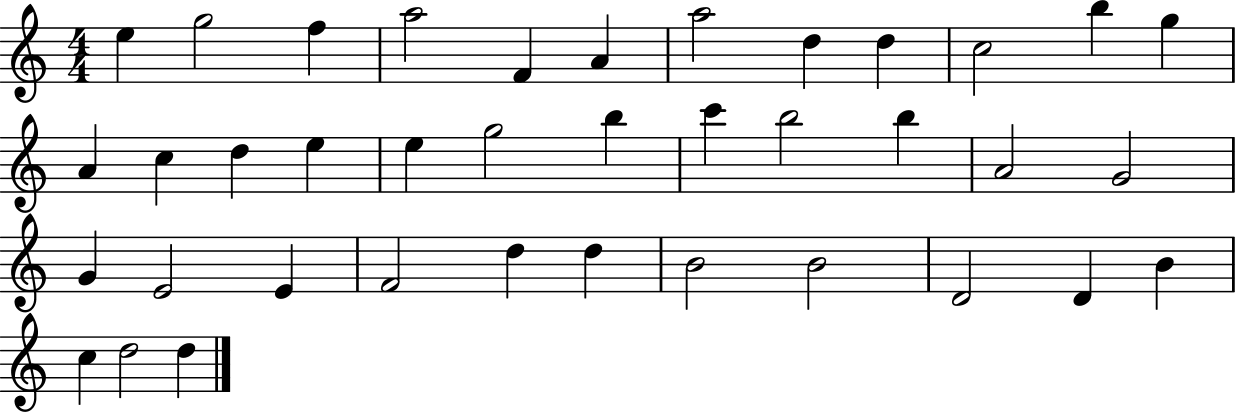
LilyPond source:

{
  \clef treble
  \numericTimeSignature
  \time 4/4
  \key c \major
  e''4 g''2 f''4 | a''2 f'4 a'4 | a''2 d''4 d''4 | c''2 b''4 g''4 | \break a'4 c''4 d''4 e''4 | e''4 g''2 b''4 | c'''4 b''2 b''4 | a'2 g'2 | \break g'4 e'2 e'4 | f'2 d''4 d''4 | b'2 b'2 | d'2 d'4 b'4 | \break c''4 d''2 d''4 | \bar "|."
}